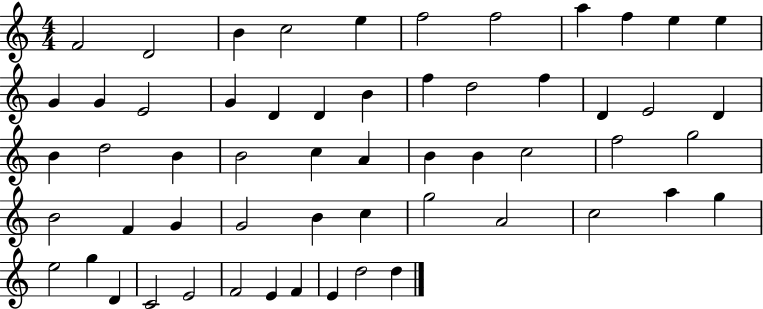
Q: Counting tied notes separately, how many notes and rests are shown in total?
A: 57